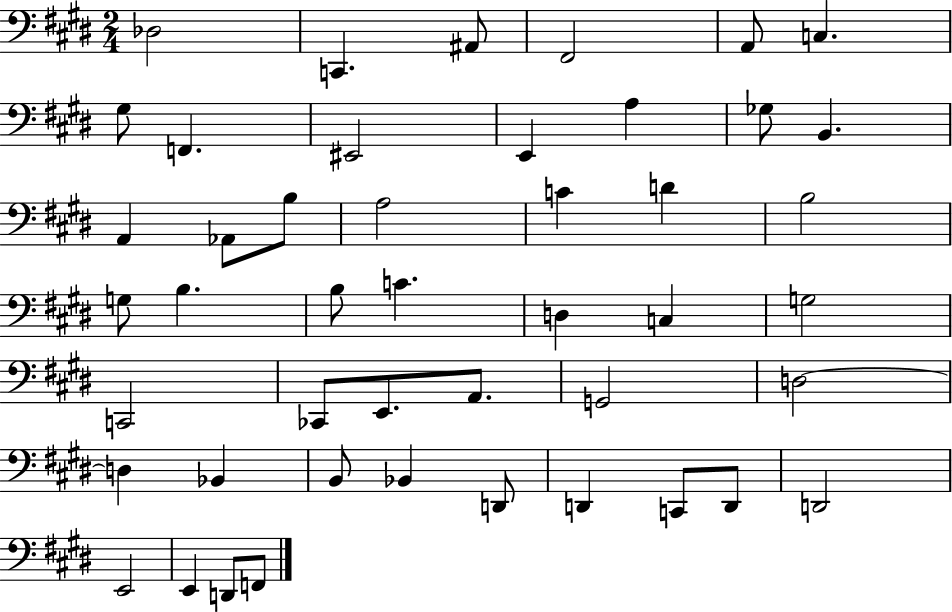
Db3/h C2/q. A#2/e F#2/h A2/e C3/q. G#3/e F2/q. E#2/h E2/q A3/q Gb3/e B2/q. A2/q Ab2/e B3/e A3/h C4/q D4/q B3/h G3/e B3/q. B3/e C4/q. D3/q C3/q G3/h C2/h Cb2/e E2/e. A2/e. G2/h D3/h D3/q Bb2/q B2/e Bb2/q D2/e D2/q C2/e D2/e D2/h E2/h E2/q D2/e F2/e